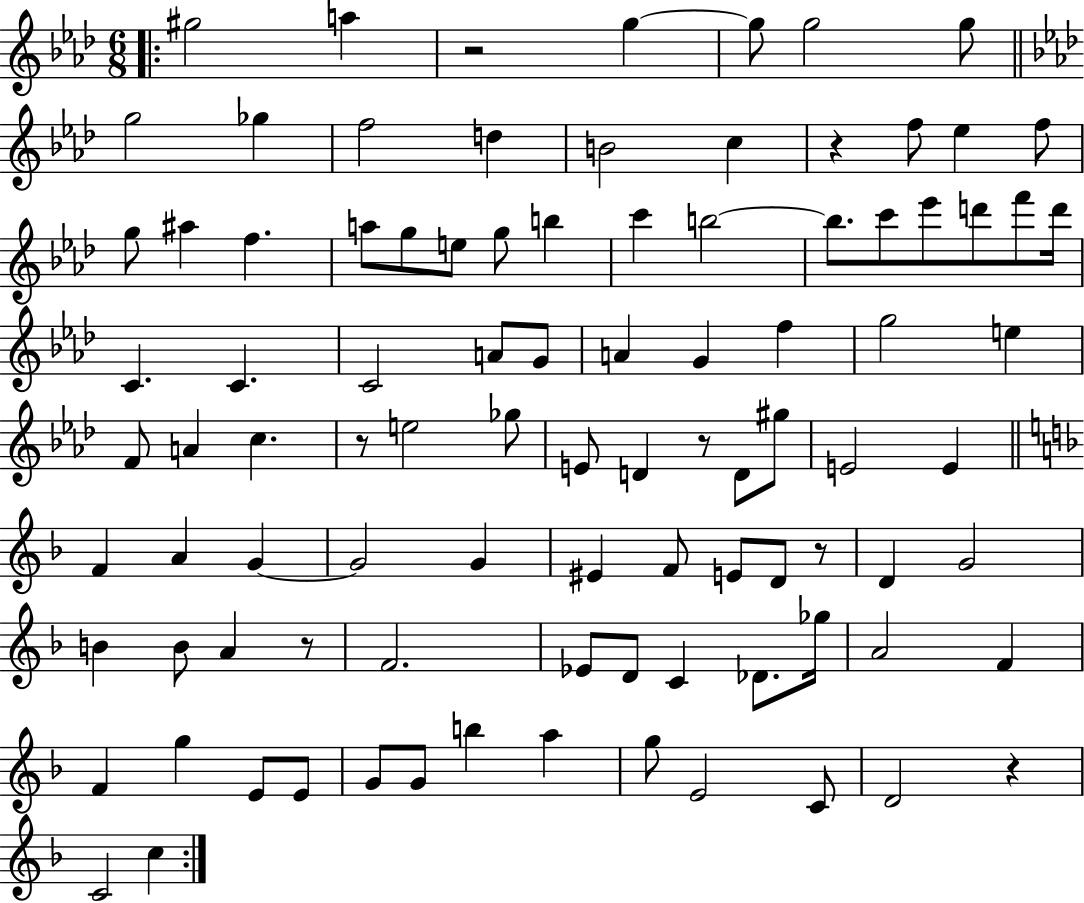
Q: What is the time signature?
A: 6/8